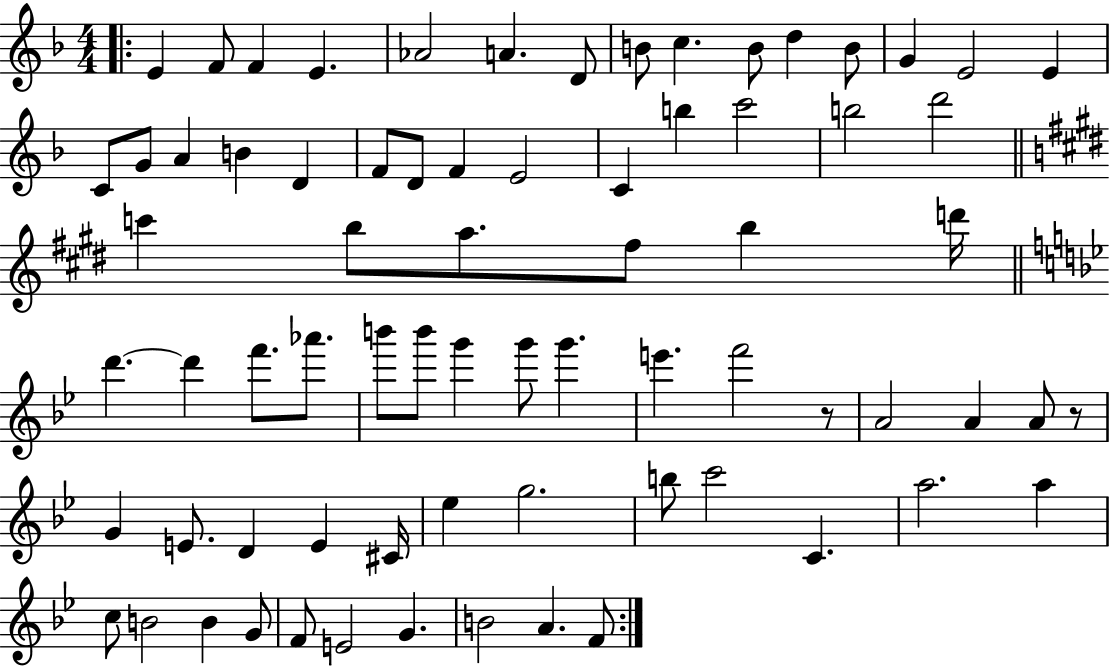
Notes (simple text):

E4/q F4/e F4/q E4/q. Ab4/h A4/q. D4/e B4/e C5/q. B4/e D5/q B4/e G4/q E4/h E4/q C4/e G4/e A4/q B4/q D4/q F4/e D4/e F4/q E4/h C4/q B5/q C6/h B5/h D6/h C6/q B5/e A5/e. F#5/e B5/q D6/s D6/q. D6/q F6/e. Ab6/e. B6/e B6/e G6/q G6/e G6/q. E6/q. F6/h R/e A4/h A4/q A4/e R/e G4/q E4/e. D4/q E4/q C#4/s Eb5/q G5/h. B5/e C6/h C4/q. A5/h. A5/q C5/e B4/h B4/q G4/e F4/e E4/h G4/q. B4/h A4/q. F4/e